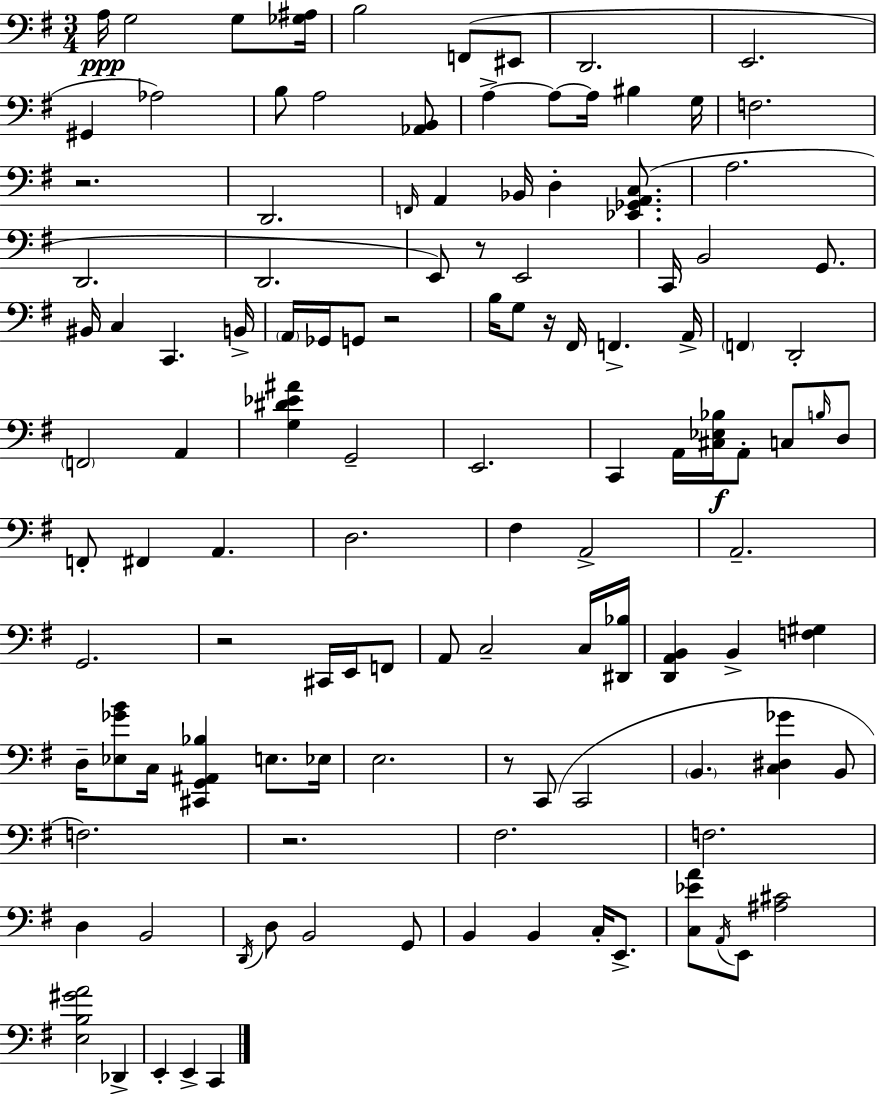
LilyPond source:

{
  \clef bass
  \numericTimeSignature
  \time 3/4
  \key g \major
  a16\ppp g2 g8 <ges ais>16 | b2 f,8( eis,8 | d,2. | e,2. | \break gis,4 aes2) | b8 a2 <aes, b,>8 | a4->~ a8~ a16 bis4 g16 | f2. | \break r2. | d,2. | \grace { f,16 } a,4 bes,16 d4-. <ees, ges, a, c>8.( | a2. | \break d,2. | d,2. | e,8) r8 e,2 | c,16 b,2 g,8. | \break bis,16 c4 c,4. b,16-> | \parenthesize a,16 ges,16 g,8 r2 | b16 g8 r16 fis,16 f,4.-> a,16-> | \parenthesize f,4 d,2-. | \break \parenthesize f,2 a,4 | <g dis' ees' ais'>4 g,2-- | e,2. | c,4 a,16 <cis ees bes>16\f a,8-. c8 \grace { b16 } d8 | \break f,8-. fis,4 a,4. | d2. | fis4 a,2-> | a,2.-- | \break g,2. | r2 cis,16 e,16 f,8 | a,8 c2-- c16 <dis, bes>16 | <d, a, b,>4 b,4-> <f gis>4 | \break d16-- <ees ges' b'>8 c16 <cis, g, ais, bes>4 e8. ees16 | e2. | r8 c,8( c,2 | \parenthesize b,4. <c dis ges'>4 b,8 | \break f2.) | r2. | fis2. | f2. | \break d4 b,2 | \acciaccatura { d,16 } d8 b,2 g,8 | b,4 b,4 c16-. e,8.-> | <c ees' a'>8 \acciaccatura { a,16 } e,8 <ais cis'>2 | \break <e b gis' a'>2 des,4-> | e,4-. e,4-> c,4 | \bar "|."
}